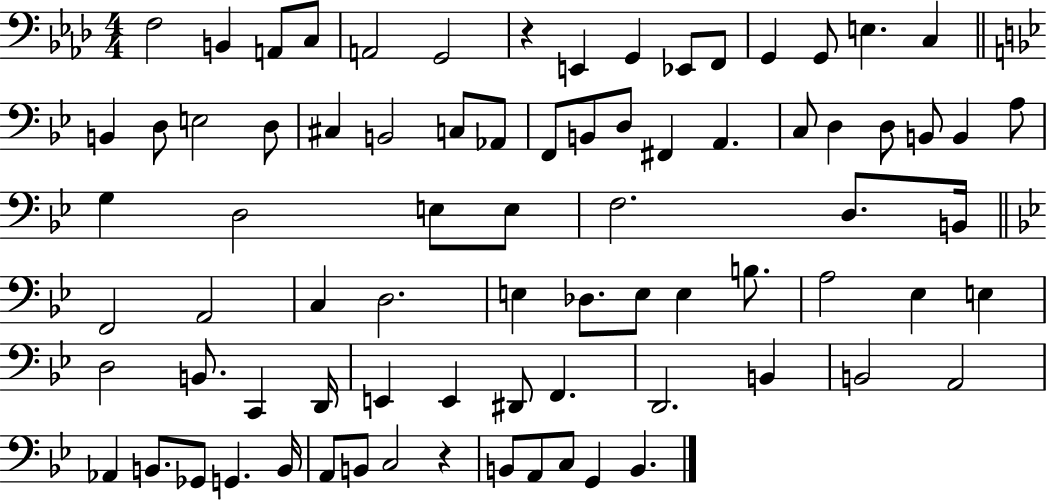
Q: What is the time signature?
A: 4/4